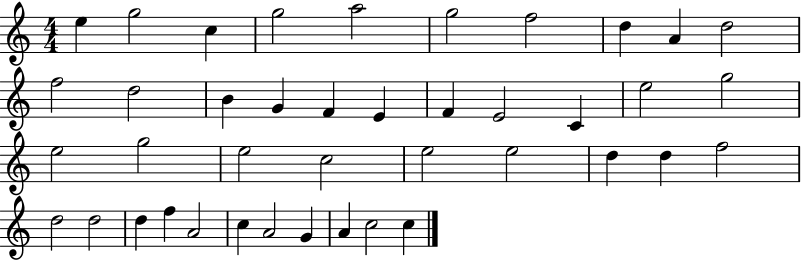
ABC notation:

X:1
T:
M:4/4
L:1/8
K:C
e2 g4 c2 | g4 a4 | g4 f4 | d2 A2 d4 |
f4 d4 | B2 G2 F2 E2 | F2 E4 C2 | e4 g4 |
e4 g4 | e4 c4 | e4 e4 | d2 d2 f4 |
d4 d4 | d2 f2 A4 | c2 A4 G2 | A2 c4 c2 |]